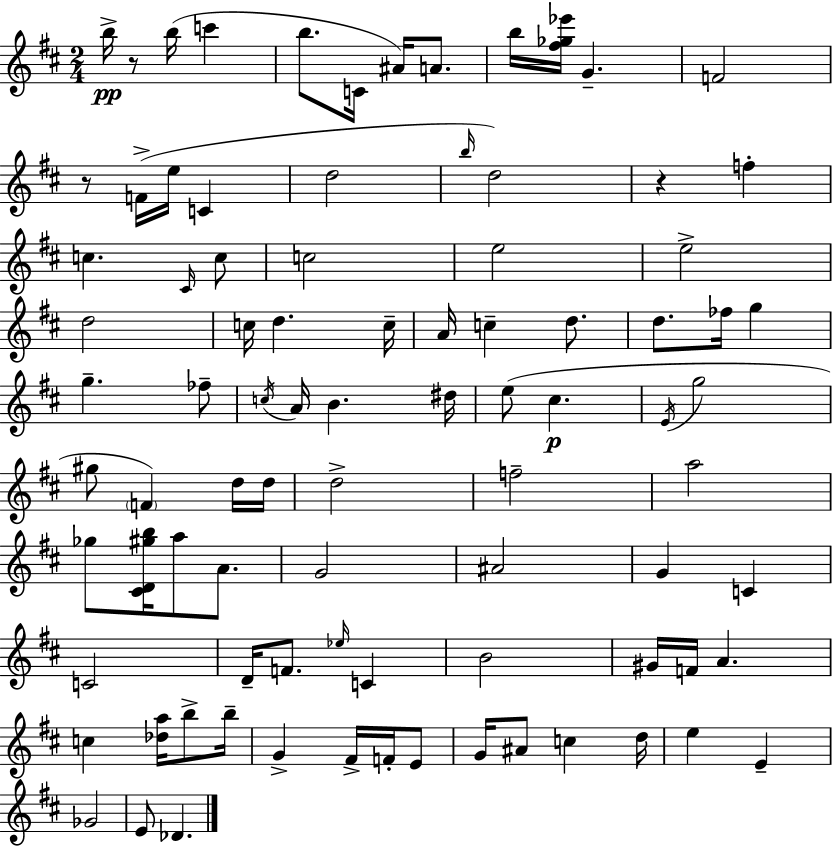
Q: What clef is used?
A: treble